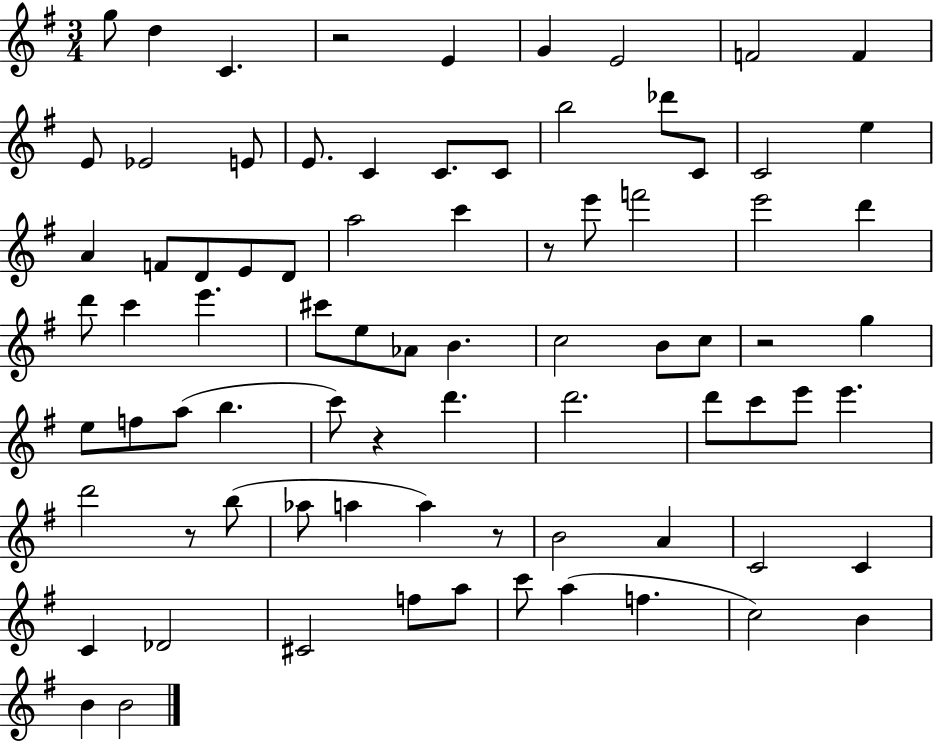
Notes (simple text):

G5/e D5/q C4/q. R/h E4/q G4/q E4/h F4/h F4/q E4/e Eb4/h E4/e E4/e. C4/q C4/e. C4/e B5/h Db6/e C4/e C4/h E5/q A4/q F4/e D4/e E4/e D4/e A5/h C6/q R/e E6/e F6/h E6/h D6/q D6/e C6/q E6/q. C#6/e E5/e Ab4/e B4/q. C5/h B4/e C5/e R/h G5/q E5/e F5/e A5/e B5/q. C6/e R/q D6/q. D6/h. D6/e C6/e E6/e E6/q. D6/h R/e B5/e Ab5/e A5/q A5/q R/e B4/h A4/q C4/h C4/q C4/q Db4/h C#4/h F5/e A5/e C6/e A5/q F5/q. C5/h B4/q B4/q B4/h